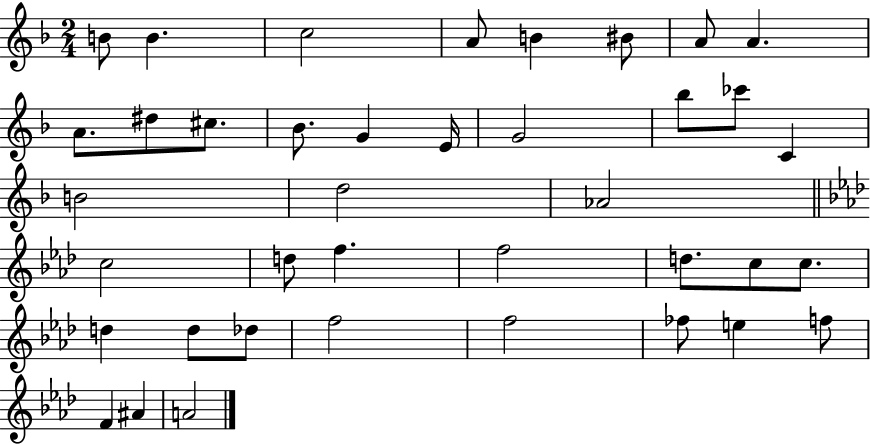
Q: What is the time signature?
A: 2/4